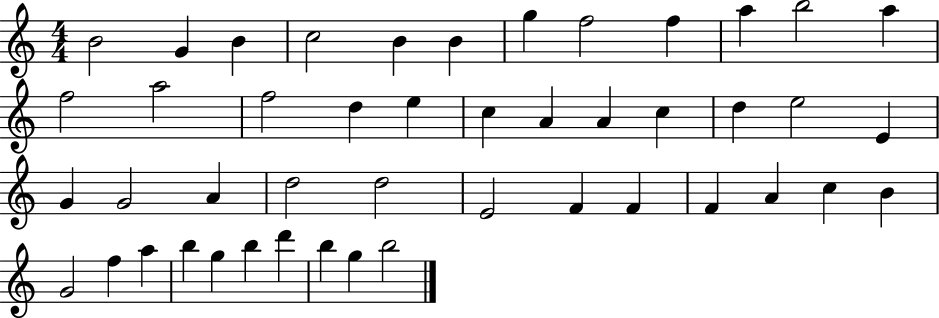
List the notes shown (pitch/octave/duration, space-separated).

B4/h G4/q B4/q C5/h B4/q B4/q G5/q F5/h F5/q A5/q B5/h A5/q F5/h A5/h F5/h D5/q E5/q C5/q A4/q A4/q C5/q D5/q E5/h E4/q G4/q G4/h A4/q D5/h D5/h E4/h F4/q F4/q F4/q A4/q C5/q B4/q G4/h F5/q A5/q B5/q G5/q B5/q D6/q B5/q G5/q B5/h